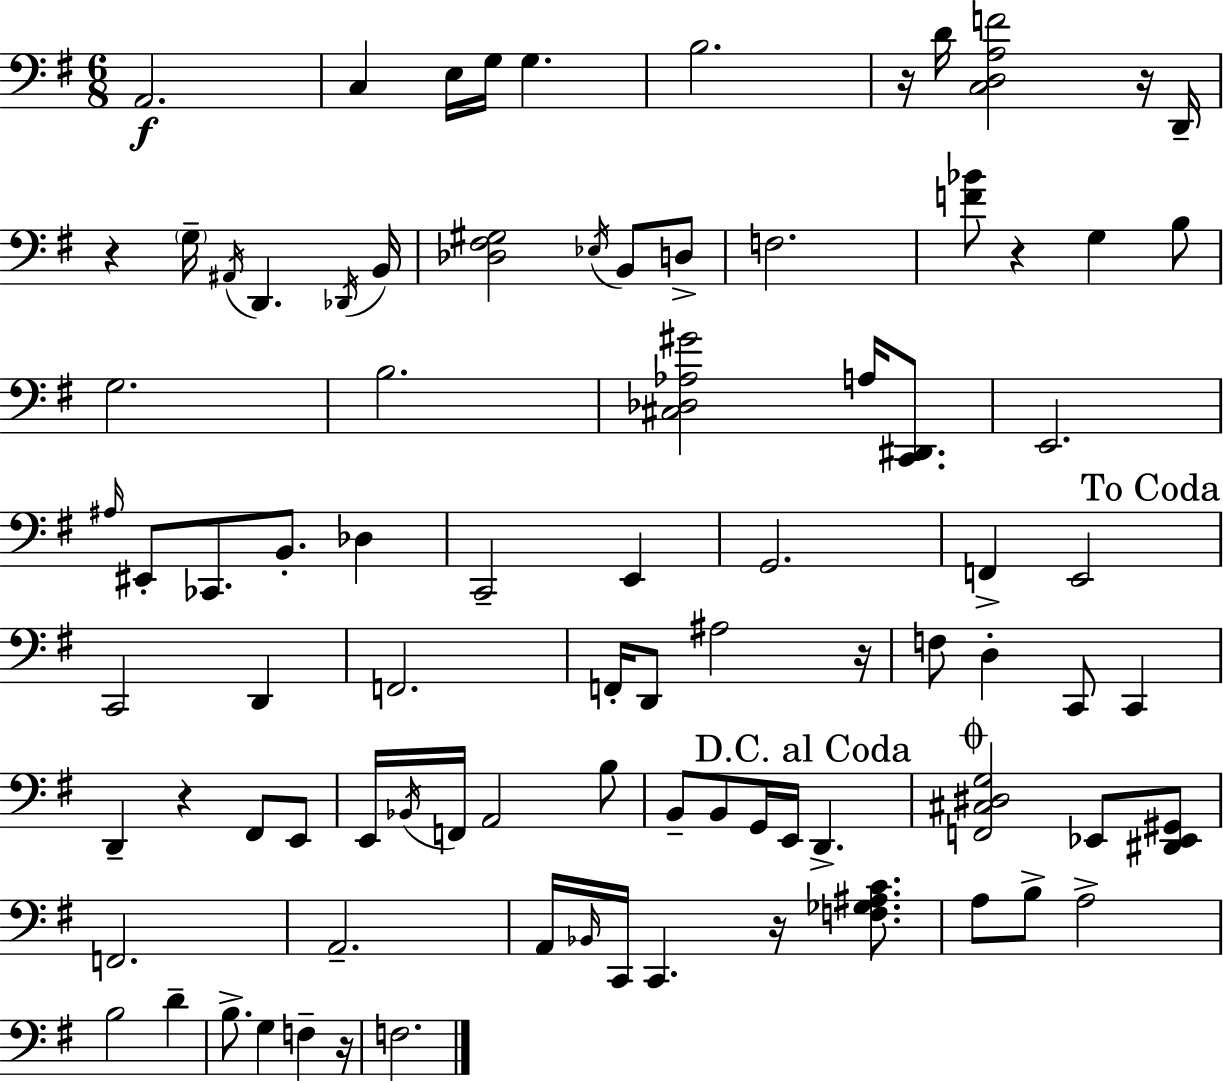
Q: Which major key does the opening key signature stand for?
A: G major